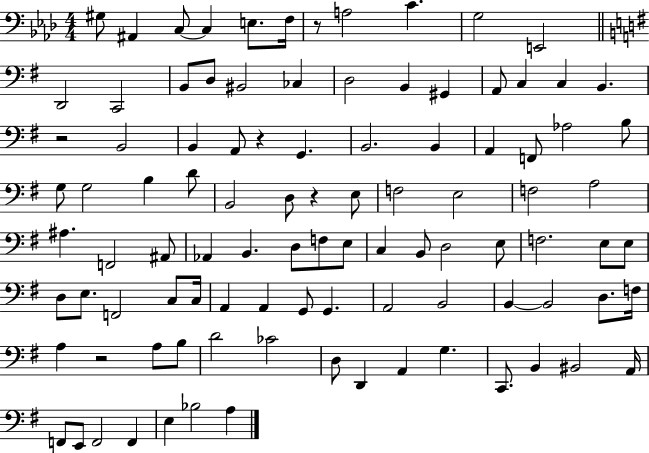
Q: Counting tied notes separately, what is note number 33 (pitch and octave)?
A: B3